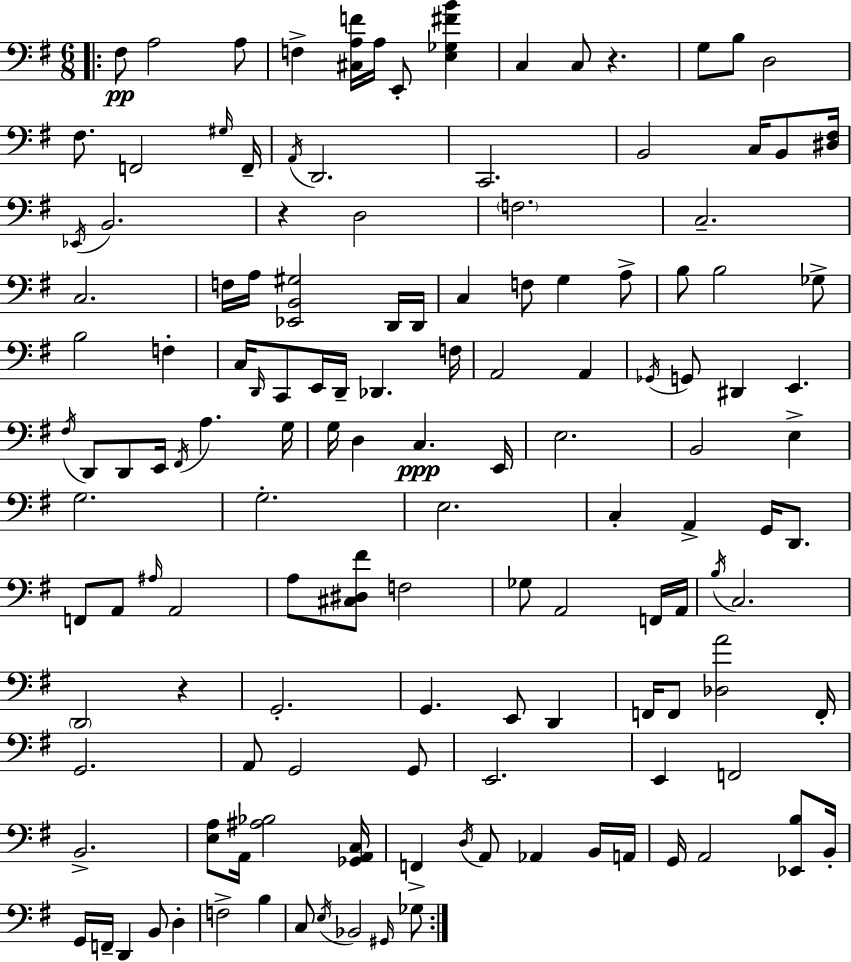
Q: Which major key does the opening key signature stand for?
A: G major